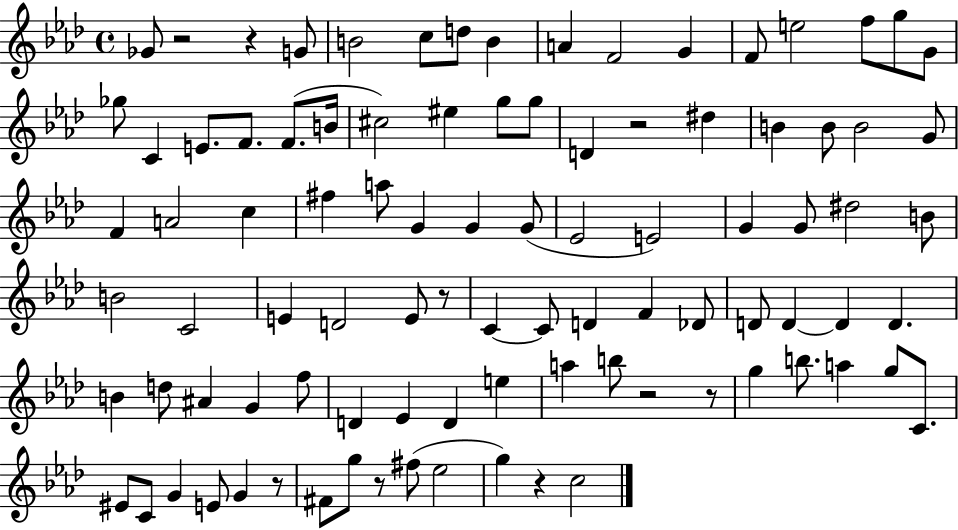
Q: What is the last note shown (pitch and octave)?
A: C5